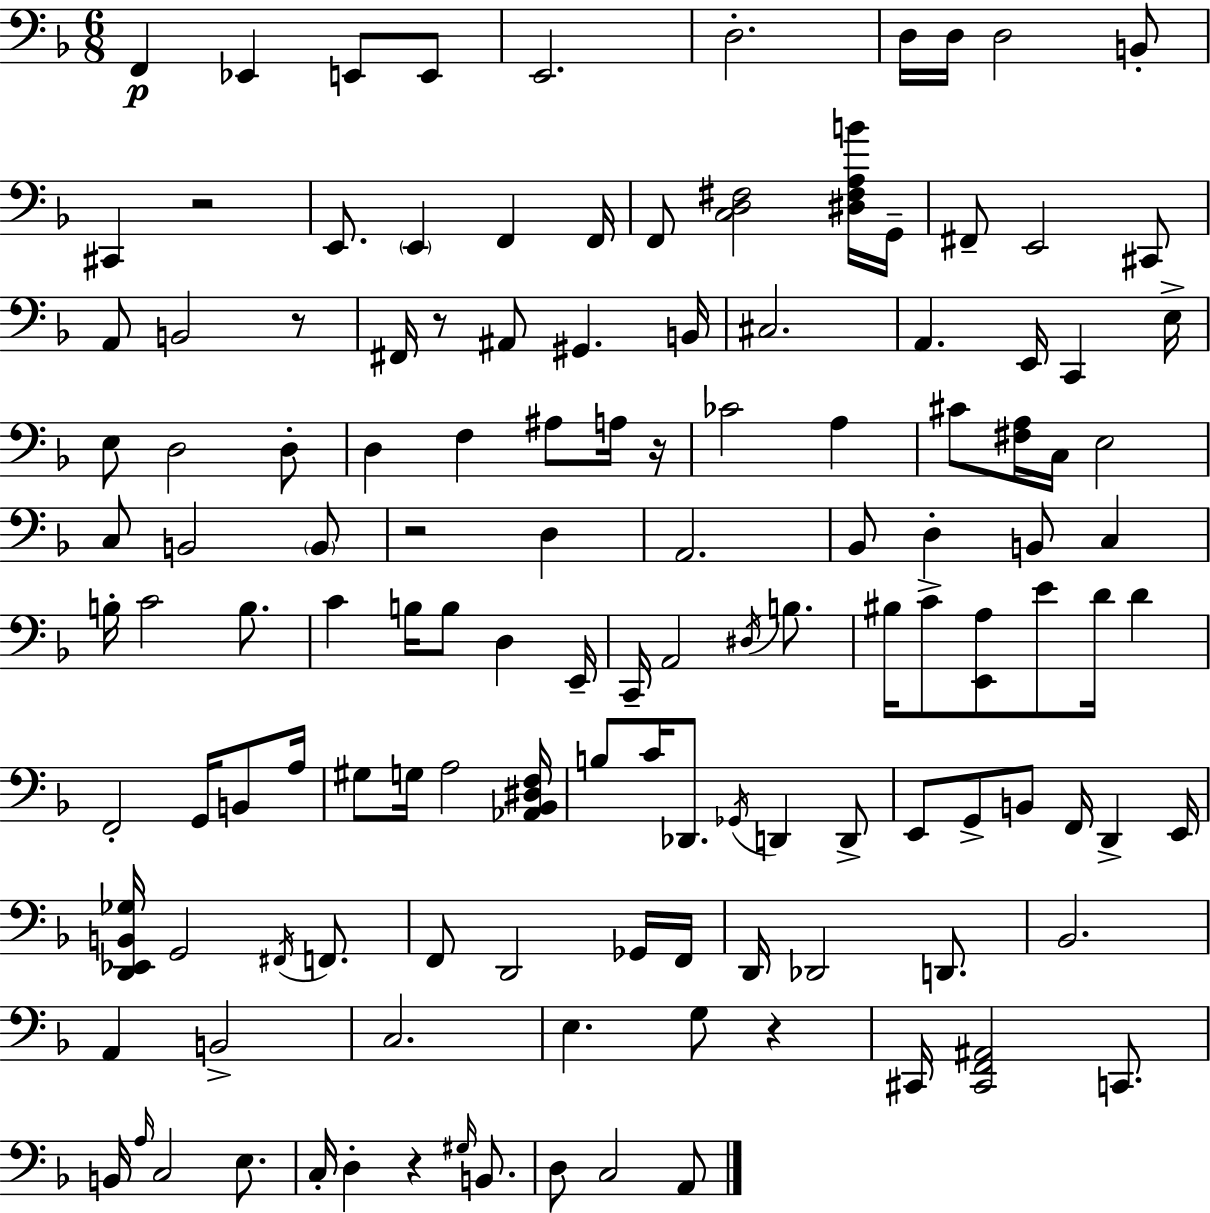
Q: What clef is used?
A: bass